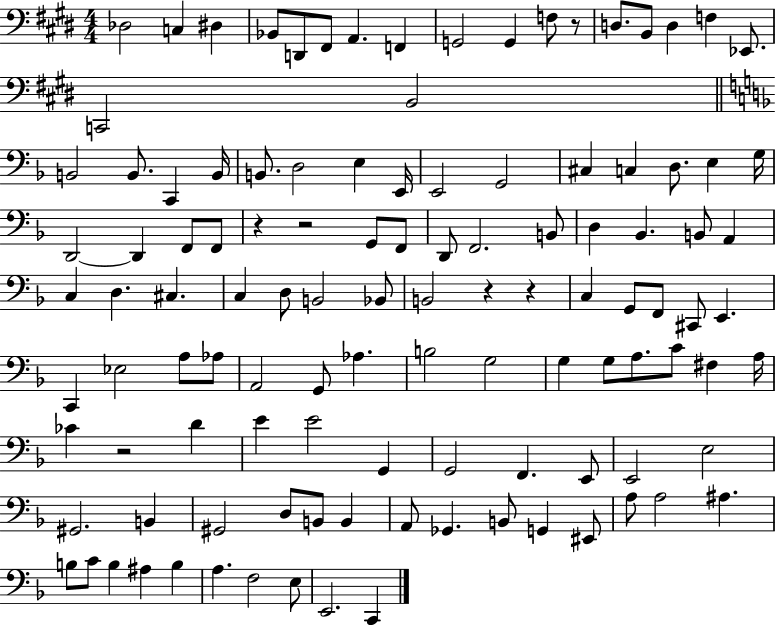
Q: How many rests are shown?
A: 6